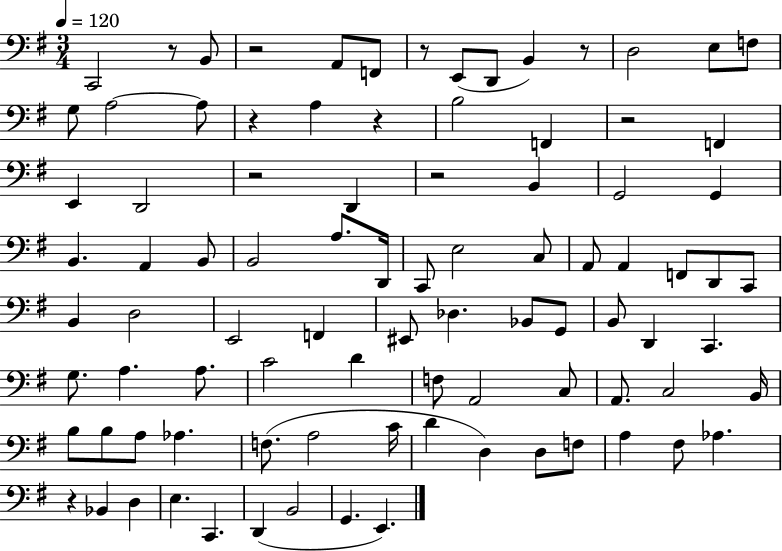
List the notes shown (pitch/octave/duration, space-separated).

C2/h R/e B2/e R/h A2/e F2/e R/e E2/e D2/e B2/q R/e D3/h E3/e F3/e G3/e A3/h A3/e R/q A3/q R/q B3/h F2/q R/h F2/q E2/q D2/h R/h D2/q R/h B2/q G2/h G2/q B2/q. A2/q B2/e B2/h A3/e. D2/s C2/e E3/h C3/e A2/e A2/q F2/e D2/e C2/e B2/q D3/h E2/h F2/q E#2/e Db3/q. Bb2/e G2/e B2/e D2/q C2/q. G3/e. A3/q. A3/e. C4/h D4/q F3/e A2/h C3/e A2/e. C3/h B2/s B3/e B3/e A3/e Ab3/q. F3/e. A3/h C4/s D4/q D3/q D3/e F3/e A3/q F#3/e Ab3/q. R/q Bb2/q D3/q E3/q. C2/q. D2/q B2/h G2/q. E2/q.